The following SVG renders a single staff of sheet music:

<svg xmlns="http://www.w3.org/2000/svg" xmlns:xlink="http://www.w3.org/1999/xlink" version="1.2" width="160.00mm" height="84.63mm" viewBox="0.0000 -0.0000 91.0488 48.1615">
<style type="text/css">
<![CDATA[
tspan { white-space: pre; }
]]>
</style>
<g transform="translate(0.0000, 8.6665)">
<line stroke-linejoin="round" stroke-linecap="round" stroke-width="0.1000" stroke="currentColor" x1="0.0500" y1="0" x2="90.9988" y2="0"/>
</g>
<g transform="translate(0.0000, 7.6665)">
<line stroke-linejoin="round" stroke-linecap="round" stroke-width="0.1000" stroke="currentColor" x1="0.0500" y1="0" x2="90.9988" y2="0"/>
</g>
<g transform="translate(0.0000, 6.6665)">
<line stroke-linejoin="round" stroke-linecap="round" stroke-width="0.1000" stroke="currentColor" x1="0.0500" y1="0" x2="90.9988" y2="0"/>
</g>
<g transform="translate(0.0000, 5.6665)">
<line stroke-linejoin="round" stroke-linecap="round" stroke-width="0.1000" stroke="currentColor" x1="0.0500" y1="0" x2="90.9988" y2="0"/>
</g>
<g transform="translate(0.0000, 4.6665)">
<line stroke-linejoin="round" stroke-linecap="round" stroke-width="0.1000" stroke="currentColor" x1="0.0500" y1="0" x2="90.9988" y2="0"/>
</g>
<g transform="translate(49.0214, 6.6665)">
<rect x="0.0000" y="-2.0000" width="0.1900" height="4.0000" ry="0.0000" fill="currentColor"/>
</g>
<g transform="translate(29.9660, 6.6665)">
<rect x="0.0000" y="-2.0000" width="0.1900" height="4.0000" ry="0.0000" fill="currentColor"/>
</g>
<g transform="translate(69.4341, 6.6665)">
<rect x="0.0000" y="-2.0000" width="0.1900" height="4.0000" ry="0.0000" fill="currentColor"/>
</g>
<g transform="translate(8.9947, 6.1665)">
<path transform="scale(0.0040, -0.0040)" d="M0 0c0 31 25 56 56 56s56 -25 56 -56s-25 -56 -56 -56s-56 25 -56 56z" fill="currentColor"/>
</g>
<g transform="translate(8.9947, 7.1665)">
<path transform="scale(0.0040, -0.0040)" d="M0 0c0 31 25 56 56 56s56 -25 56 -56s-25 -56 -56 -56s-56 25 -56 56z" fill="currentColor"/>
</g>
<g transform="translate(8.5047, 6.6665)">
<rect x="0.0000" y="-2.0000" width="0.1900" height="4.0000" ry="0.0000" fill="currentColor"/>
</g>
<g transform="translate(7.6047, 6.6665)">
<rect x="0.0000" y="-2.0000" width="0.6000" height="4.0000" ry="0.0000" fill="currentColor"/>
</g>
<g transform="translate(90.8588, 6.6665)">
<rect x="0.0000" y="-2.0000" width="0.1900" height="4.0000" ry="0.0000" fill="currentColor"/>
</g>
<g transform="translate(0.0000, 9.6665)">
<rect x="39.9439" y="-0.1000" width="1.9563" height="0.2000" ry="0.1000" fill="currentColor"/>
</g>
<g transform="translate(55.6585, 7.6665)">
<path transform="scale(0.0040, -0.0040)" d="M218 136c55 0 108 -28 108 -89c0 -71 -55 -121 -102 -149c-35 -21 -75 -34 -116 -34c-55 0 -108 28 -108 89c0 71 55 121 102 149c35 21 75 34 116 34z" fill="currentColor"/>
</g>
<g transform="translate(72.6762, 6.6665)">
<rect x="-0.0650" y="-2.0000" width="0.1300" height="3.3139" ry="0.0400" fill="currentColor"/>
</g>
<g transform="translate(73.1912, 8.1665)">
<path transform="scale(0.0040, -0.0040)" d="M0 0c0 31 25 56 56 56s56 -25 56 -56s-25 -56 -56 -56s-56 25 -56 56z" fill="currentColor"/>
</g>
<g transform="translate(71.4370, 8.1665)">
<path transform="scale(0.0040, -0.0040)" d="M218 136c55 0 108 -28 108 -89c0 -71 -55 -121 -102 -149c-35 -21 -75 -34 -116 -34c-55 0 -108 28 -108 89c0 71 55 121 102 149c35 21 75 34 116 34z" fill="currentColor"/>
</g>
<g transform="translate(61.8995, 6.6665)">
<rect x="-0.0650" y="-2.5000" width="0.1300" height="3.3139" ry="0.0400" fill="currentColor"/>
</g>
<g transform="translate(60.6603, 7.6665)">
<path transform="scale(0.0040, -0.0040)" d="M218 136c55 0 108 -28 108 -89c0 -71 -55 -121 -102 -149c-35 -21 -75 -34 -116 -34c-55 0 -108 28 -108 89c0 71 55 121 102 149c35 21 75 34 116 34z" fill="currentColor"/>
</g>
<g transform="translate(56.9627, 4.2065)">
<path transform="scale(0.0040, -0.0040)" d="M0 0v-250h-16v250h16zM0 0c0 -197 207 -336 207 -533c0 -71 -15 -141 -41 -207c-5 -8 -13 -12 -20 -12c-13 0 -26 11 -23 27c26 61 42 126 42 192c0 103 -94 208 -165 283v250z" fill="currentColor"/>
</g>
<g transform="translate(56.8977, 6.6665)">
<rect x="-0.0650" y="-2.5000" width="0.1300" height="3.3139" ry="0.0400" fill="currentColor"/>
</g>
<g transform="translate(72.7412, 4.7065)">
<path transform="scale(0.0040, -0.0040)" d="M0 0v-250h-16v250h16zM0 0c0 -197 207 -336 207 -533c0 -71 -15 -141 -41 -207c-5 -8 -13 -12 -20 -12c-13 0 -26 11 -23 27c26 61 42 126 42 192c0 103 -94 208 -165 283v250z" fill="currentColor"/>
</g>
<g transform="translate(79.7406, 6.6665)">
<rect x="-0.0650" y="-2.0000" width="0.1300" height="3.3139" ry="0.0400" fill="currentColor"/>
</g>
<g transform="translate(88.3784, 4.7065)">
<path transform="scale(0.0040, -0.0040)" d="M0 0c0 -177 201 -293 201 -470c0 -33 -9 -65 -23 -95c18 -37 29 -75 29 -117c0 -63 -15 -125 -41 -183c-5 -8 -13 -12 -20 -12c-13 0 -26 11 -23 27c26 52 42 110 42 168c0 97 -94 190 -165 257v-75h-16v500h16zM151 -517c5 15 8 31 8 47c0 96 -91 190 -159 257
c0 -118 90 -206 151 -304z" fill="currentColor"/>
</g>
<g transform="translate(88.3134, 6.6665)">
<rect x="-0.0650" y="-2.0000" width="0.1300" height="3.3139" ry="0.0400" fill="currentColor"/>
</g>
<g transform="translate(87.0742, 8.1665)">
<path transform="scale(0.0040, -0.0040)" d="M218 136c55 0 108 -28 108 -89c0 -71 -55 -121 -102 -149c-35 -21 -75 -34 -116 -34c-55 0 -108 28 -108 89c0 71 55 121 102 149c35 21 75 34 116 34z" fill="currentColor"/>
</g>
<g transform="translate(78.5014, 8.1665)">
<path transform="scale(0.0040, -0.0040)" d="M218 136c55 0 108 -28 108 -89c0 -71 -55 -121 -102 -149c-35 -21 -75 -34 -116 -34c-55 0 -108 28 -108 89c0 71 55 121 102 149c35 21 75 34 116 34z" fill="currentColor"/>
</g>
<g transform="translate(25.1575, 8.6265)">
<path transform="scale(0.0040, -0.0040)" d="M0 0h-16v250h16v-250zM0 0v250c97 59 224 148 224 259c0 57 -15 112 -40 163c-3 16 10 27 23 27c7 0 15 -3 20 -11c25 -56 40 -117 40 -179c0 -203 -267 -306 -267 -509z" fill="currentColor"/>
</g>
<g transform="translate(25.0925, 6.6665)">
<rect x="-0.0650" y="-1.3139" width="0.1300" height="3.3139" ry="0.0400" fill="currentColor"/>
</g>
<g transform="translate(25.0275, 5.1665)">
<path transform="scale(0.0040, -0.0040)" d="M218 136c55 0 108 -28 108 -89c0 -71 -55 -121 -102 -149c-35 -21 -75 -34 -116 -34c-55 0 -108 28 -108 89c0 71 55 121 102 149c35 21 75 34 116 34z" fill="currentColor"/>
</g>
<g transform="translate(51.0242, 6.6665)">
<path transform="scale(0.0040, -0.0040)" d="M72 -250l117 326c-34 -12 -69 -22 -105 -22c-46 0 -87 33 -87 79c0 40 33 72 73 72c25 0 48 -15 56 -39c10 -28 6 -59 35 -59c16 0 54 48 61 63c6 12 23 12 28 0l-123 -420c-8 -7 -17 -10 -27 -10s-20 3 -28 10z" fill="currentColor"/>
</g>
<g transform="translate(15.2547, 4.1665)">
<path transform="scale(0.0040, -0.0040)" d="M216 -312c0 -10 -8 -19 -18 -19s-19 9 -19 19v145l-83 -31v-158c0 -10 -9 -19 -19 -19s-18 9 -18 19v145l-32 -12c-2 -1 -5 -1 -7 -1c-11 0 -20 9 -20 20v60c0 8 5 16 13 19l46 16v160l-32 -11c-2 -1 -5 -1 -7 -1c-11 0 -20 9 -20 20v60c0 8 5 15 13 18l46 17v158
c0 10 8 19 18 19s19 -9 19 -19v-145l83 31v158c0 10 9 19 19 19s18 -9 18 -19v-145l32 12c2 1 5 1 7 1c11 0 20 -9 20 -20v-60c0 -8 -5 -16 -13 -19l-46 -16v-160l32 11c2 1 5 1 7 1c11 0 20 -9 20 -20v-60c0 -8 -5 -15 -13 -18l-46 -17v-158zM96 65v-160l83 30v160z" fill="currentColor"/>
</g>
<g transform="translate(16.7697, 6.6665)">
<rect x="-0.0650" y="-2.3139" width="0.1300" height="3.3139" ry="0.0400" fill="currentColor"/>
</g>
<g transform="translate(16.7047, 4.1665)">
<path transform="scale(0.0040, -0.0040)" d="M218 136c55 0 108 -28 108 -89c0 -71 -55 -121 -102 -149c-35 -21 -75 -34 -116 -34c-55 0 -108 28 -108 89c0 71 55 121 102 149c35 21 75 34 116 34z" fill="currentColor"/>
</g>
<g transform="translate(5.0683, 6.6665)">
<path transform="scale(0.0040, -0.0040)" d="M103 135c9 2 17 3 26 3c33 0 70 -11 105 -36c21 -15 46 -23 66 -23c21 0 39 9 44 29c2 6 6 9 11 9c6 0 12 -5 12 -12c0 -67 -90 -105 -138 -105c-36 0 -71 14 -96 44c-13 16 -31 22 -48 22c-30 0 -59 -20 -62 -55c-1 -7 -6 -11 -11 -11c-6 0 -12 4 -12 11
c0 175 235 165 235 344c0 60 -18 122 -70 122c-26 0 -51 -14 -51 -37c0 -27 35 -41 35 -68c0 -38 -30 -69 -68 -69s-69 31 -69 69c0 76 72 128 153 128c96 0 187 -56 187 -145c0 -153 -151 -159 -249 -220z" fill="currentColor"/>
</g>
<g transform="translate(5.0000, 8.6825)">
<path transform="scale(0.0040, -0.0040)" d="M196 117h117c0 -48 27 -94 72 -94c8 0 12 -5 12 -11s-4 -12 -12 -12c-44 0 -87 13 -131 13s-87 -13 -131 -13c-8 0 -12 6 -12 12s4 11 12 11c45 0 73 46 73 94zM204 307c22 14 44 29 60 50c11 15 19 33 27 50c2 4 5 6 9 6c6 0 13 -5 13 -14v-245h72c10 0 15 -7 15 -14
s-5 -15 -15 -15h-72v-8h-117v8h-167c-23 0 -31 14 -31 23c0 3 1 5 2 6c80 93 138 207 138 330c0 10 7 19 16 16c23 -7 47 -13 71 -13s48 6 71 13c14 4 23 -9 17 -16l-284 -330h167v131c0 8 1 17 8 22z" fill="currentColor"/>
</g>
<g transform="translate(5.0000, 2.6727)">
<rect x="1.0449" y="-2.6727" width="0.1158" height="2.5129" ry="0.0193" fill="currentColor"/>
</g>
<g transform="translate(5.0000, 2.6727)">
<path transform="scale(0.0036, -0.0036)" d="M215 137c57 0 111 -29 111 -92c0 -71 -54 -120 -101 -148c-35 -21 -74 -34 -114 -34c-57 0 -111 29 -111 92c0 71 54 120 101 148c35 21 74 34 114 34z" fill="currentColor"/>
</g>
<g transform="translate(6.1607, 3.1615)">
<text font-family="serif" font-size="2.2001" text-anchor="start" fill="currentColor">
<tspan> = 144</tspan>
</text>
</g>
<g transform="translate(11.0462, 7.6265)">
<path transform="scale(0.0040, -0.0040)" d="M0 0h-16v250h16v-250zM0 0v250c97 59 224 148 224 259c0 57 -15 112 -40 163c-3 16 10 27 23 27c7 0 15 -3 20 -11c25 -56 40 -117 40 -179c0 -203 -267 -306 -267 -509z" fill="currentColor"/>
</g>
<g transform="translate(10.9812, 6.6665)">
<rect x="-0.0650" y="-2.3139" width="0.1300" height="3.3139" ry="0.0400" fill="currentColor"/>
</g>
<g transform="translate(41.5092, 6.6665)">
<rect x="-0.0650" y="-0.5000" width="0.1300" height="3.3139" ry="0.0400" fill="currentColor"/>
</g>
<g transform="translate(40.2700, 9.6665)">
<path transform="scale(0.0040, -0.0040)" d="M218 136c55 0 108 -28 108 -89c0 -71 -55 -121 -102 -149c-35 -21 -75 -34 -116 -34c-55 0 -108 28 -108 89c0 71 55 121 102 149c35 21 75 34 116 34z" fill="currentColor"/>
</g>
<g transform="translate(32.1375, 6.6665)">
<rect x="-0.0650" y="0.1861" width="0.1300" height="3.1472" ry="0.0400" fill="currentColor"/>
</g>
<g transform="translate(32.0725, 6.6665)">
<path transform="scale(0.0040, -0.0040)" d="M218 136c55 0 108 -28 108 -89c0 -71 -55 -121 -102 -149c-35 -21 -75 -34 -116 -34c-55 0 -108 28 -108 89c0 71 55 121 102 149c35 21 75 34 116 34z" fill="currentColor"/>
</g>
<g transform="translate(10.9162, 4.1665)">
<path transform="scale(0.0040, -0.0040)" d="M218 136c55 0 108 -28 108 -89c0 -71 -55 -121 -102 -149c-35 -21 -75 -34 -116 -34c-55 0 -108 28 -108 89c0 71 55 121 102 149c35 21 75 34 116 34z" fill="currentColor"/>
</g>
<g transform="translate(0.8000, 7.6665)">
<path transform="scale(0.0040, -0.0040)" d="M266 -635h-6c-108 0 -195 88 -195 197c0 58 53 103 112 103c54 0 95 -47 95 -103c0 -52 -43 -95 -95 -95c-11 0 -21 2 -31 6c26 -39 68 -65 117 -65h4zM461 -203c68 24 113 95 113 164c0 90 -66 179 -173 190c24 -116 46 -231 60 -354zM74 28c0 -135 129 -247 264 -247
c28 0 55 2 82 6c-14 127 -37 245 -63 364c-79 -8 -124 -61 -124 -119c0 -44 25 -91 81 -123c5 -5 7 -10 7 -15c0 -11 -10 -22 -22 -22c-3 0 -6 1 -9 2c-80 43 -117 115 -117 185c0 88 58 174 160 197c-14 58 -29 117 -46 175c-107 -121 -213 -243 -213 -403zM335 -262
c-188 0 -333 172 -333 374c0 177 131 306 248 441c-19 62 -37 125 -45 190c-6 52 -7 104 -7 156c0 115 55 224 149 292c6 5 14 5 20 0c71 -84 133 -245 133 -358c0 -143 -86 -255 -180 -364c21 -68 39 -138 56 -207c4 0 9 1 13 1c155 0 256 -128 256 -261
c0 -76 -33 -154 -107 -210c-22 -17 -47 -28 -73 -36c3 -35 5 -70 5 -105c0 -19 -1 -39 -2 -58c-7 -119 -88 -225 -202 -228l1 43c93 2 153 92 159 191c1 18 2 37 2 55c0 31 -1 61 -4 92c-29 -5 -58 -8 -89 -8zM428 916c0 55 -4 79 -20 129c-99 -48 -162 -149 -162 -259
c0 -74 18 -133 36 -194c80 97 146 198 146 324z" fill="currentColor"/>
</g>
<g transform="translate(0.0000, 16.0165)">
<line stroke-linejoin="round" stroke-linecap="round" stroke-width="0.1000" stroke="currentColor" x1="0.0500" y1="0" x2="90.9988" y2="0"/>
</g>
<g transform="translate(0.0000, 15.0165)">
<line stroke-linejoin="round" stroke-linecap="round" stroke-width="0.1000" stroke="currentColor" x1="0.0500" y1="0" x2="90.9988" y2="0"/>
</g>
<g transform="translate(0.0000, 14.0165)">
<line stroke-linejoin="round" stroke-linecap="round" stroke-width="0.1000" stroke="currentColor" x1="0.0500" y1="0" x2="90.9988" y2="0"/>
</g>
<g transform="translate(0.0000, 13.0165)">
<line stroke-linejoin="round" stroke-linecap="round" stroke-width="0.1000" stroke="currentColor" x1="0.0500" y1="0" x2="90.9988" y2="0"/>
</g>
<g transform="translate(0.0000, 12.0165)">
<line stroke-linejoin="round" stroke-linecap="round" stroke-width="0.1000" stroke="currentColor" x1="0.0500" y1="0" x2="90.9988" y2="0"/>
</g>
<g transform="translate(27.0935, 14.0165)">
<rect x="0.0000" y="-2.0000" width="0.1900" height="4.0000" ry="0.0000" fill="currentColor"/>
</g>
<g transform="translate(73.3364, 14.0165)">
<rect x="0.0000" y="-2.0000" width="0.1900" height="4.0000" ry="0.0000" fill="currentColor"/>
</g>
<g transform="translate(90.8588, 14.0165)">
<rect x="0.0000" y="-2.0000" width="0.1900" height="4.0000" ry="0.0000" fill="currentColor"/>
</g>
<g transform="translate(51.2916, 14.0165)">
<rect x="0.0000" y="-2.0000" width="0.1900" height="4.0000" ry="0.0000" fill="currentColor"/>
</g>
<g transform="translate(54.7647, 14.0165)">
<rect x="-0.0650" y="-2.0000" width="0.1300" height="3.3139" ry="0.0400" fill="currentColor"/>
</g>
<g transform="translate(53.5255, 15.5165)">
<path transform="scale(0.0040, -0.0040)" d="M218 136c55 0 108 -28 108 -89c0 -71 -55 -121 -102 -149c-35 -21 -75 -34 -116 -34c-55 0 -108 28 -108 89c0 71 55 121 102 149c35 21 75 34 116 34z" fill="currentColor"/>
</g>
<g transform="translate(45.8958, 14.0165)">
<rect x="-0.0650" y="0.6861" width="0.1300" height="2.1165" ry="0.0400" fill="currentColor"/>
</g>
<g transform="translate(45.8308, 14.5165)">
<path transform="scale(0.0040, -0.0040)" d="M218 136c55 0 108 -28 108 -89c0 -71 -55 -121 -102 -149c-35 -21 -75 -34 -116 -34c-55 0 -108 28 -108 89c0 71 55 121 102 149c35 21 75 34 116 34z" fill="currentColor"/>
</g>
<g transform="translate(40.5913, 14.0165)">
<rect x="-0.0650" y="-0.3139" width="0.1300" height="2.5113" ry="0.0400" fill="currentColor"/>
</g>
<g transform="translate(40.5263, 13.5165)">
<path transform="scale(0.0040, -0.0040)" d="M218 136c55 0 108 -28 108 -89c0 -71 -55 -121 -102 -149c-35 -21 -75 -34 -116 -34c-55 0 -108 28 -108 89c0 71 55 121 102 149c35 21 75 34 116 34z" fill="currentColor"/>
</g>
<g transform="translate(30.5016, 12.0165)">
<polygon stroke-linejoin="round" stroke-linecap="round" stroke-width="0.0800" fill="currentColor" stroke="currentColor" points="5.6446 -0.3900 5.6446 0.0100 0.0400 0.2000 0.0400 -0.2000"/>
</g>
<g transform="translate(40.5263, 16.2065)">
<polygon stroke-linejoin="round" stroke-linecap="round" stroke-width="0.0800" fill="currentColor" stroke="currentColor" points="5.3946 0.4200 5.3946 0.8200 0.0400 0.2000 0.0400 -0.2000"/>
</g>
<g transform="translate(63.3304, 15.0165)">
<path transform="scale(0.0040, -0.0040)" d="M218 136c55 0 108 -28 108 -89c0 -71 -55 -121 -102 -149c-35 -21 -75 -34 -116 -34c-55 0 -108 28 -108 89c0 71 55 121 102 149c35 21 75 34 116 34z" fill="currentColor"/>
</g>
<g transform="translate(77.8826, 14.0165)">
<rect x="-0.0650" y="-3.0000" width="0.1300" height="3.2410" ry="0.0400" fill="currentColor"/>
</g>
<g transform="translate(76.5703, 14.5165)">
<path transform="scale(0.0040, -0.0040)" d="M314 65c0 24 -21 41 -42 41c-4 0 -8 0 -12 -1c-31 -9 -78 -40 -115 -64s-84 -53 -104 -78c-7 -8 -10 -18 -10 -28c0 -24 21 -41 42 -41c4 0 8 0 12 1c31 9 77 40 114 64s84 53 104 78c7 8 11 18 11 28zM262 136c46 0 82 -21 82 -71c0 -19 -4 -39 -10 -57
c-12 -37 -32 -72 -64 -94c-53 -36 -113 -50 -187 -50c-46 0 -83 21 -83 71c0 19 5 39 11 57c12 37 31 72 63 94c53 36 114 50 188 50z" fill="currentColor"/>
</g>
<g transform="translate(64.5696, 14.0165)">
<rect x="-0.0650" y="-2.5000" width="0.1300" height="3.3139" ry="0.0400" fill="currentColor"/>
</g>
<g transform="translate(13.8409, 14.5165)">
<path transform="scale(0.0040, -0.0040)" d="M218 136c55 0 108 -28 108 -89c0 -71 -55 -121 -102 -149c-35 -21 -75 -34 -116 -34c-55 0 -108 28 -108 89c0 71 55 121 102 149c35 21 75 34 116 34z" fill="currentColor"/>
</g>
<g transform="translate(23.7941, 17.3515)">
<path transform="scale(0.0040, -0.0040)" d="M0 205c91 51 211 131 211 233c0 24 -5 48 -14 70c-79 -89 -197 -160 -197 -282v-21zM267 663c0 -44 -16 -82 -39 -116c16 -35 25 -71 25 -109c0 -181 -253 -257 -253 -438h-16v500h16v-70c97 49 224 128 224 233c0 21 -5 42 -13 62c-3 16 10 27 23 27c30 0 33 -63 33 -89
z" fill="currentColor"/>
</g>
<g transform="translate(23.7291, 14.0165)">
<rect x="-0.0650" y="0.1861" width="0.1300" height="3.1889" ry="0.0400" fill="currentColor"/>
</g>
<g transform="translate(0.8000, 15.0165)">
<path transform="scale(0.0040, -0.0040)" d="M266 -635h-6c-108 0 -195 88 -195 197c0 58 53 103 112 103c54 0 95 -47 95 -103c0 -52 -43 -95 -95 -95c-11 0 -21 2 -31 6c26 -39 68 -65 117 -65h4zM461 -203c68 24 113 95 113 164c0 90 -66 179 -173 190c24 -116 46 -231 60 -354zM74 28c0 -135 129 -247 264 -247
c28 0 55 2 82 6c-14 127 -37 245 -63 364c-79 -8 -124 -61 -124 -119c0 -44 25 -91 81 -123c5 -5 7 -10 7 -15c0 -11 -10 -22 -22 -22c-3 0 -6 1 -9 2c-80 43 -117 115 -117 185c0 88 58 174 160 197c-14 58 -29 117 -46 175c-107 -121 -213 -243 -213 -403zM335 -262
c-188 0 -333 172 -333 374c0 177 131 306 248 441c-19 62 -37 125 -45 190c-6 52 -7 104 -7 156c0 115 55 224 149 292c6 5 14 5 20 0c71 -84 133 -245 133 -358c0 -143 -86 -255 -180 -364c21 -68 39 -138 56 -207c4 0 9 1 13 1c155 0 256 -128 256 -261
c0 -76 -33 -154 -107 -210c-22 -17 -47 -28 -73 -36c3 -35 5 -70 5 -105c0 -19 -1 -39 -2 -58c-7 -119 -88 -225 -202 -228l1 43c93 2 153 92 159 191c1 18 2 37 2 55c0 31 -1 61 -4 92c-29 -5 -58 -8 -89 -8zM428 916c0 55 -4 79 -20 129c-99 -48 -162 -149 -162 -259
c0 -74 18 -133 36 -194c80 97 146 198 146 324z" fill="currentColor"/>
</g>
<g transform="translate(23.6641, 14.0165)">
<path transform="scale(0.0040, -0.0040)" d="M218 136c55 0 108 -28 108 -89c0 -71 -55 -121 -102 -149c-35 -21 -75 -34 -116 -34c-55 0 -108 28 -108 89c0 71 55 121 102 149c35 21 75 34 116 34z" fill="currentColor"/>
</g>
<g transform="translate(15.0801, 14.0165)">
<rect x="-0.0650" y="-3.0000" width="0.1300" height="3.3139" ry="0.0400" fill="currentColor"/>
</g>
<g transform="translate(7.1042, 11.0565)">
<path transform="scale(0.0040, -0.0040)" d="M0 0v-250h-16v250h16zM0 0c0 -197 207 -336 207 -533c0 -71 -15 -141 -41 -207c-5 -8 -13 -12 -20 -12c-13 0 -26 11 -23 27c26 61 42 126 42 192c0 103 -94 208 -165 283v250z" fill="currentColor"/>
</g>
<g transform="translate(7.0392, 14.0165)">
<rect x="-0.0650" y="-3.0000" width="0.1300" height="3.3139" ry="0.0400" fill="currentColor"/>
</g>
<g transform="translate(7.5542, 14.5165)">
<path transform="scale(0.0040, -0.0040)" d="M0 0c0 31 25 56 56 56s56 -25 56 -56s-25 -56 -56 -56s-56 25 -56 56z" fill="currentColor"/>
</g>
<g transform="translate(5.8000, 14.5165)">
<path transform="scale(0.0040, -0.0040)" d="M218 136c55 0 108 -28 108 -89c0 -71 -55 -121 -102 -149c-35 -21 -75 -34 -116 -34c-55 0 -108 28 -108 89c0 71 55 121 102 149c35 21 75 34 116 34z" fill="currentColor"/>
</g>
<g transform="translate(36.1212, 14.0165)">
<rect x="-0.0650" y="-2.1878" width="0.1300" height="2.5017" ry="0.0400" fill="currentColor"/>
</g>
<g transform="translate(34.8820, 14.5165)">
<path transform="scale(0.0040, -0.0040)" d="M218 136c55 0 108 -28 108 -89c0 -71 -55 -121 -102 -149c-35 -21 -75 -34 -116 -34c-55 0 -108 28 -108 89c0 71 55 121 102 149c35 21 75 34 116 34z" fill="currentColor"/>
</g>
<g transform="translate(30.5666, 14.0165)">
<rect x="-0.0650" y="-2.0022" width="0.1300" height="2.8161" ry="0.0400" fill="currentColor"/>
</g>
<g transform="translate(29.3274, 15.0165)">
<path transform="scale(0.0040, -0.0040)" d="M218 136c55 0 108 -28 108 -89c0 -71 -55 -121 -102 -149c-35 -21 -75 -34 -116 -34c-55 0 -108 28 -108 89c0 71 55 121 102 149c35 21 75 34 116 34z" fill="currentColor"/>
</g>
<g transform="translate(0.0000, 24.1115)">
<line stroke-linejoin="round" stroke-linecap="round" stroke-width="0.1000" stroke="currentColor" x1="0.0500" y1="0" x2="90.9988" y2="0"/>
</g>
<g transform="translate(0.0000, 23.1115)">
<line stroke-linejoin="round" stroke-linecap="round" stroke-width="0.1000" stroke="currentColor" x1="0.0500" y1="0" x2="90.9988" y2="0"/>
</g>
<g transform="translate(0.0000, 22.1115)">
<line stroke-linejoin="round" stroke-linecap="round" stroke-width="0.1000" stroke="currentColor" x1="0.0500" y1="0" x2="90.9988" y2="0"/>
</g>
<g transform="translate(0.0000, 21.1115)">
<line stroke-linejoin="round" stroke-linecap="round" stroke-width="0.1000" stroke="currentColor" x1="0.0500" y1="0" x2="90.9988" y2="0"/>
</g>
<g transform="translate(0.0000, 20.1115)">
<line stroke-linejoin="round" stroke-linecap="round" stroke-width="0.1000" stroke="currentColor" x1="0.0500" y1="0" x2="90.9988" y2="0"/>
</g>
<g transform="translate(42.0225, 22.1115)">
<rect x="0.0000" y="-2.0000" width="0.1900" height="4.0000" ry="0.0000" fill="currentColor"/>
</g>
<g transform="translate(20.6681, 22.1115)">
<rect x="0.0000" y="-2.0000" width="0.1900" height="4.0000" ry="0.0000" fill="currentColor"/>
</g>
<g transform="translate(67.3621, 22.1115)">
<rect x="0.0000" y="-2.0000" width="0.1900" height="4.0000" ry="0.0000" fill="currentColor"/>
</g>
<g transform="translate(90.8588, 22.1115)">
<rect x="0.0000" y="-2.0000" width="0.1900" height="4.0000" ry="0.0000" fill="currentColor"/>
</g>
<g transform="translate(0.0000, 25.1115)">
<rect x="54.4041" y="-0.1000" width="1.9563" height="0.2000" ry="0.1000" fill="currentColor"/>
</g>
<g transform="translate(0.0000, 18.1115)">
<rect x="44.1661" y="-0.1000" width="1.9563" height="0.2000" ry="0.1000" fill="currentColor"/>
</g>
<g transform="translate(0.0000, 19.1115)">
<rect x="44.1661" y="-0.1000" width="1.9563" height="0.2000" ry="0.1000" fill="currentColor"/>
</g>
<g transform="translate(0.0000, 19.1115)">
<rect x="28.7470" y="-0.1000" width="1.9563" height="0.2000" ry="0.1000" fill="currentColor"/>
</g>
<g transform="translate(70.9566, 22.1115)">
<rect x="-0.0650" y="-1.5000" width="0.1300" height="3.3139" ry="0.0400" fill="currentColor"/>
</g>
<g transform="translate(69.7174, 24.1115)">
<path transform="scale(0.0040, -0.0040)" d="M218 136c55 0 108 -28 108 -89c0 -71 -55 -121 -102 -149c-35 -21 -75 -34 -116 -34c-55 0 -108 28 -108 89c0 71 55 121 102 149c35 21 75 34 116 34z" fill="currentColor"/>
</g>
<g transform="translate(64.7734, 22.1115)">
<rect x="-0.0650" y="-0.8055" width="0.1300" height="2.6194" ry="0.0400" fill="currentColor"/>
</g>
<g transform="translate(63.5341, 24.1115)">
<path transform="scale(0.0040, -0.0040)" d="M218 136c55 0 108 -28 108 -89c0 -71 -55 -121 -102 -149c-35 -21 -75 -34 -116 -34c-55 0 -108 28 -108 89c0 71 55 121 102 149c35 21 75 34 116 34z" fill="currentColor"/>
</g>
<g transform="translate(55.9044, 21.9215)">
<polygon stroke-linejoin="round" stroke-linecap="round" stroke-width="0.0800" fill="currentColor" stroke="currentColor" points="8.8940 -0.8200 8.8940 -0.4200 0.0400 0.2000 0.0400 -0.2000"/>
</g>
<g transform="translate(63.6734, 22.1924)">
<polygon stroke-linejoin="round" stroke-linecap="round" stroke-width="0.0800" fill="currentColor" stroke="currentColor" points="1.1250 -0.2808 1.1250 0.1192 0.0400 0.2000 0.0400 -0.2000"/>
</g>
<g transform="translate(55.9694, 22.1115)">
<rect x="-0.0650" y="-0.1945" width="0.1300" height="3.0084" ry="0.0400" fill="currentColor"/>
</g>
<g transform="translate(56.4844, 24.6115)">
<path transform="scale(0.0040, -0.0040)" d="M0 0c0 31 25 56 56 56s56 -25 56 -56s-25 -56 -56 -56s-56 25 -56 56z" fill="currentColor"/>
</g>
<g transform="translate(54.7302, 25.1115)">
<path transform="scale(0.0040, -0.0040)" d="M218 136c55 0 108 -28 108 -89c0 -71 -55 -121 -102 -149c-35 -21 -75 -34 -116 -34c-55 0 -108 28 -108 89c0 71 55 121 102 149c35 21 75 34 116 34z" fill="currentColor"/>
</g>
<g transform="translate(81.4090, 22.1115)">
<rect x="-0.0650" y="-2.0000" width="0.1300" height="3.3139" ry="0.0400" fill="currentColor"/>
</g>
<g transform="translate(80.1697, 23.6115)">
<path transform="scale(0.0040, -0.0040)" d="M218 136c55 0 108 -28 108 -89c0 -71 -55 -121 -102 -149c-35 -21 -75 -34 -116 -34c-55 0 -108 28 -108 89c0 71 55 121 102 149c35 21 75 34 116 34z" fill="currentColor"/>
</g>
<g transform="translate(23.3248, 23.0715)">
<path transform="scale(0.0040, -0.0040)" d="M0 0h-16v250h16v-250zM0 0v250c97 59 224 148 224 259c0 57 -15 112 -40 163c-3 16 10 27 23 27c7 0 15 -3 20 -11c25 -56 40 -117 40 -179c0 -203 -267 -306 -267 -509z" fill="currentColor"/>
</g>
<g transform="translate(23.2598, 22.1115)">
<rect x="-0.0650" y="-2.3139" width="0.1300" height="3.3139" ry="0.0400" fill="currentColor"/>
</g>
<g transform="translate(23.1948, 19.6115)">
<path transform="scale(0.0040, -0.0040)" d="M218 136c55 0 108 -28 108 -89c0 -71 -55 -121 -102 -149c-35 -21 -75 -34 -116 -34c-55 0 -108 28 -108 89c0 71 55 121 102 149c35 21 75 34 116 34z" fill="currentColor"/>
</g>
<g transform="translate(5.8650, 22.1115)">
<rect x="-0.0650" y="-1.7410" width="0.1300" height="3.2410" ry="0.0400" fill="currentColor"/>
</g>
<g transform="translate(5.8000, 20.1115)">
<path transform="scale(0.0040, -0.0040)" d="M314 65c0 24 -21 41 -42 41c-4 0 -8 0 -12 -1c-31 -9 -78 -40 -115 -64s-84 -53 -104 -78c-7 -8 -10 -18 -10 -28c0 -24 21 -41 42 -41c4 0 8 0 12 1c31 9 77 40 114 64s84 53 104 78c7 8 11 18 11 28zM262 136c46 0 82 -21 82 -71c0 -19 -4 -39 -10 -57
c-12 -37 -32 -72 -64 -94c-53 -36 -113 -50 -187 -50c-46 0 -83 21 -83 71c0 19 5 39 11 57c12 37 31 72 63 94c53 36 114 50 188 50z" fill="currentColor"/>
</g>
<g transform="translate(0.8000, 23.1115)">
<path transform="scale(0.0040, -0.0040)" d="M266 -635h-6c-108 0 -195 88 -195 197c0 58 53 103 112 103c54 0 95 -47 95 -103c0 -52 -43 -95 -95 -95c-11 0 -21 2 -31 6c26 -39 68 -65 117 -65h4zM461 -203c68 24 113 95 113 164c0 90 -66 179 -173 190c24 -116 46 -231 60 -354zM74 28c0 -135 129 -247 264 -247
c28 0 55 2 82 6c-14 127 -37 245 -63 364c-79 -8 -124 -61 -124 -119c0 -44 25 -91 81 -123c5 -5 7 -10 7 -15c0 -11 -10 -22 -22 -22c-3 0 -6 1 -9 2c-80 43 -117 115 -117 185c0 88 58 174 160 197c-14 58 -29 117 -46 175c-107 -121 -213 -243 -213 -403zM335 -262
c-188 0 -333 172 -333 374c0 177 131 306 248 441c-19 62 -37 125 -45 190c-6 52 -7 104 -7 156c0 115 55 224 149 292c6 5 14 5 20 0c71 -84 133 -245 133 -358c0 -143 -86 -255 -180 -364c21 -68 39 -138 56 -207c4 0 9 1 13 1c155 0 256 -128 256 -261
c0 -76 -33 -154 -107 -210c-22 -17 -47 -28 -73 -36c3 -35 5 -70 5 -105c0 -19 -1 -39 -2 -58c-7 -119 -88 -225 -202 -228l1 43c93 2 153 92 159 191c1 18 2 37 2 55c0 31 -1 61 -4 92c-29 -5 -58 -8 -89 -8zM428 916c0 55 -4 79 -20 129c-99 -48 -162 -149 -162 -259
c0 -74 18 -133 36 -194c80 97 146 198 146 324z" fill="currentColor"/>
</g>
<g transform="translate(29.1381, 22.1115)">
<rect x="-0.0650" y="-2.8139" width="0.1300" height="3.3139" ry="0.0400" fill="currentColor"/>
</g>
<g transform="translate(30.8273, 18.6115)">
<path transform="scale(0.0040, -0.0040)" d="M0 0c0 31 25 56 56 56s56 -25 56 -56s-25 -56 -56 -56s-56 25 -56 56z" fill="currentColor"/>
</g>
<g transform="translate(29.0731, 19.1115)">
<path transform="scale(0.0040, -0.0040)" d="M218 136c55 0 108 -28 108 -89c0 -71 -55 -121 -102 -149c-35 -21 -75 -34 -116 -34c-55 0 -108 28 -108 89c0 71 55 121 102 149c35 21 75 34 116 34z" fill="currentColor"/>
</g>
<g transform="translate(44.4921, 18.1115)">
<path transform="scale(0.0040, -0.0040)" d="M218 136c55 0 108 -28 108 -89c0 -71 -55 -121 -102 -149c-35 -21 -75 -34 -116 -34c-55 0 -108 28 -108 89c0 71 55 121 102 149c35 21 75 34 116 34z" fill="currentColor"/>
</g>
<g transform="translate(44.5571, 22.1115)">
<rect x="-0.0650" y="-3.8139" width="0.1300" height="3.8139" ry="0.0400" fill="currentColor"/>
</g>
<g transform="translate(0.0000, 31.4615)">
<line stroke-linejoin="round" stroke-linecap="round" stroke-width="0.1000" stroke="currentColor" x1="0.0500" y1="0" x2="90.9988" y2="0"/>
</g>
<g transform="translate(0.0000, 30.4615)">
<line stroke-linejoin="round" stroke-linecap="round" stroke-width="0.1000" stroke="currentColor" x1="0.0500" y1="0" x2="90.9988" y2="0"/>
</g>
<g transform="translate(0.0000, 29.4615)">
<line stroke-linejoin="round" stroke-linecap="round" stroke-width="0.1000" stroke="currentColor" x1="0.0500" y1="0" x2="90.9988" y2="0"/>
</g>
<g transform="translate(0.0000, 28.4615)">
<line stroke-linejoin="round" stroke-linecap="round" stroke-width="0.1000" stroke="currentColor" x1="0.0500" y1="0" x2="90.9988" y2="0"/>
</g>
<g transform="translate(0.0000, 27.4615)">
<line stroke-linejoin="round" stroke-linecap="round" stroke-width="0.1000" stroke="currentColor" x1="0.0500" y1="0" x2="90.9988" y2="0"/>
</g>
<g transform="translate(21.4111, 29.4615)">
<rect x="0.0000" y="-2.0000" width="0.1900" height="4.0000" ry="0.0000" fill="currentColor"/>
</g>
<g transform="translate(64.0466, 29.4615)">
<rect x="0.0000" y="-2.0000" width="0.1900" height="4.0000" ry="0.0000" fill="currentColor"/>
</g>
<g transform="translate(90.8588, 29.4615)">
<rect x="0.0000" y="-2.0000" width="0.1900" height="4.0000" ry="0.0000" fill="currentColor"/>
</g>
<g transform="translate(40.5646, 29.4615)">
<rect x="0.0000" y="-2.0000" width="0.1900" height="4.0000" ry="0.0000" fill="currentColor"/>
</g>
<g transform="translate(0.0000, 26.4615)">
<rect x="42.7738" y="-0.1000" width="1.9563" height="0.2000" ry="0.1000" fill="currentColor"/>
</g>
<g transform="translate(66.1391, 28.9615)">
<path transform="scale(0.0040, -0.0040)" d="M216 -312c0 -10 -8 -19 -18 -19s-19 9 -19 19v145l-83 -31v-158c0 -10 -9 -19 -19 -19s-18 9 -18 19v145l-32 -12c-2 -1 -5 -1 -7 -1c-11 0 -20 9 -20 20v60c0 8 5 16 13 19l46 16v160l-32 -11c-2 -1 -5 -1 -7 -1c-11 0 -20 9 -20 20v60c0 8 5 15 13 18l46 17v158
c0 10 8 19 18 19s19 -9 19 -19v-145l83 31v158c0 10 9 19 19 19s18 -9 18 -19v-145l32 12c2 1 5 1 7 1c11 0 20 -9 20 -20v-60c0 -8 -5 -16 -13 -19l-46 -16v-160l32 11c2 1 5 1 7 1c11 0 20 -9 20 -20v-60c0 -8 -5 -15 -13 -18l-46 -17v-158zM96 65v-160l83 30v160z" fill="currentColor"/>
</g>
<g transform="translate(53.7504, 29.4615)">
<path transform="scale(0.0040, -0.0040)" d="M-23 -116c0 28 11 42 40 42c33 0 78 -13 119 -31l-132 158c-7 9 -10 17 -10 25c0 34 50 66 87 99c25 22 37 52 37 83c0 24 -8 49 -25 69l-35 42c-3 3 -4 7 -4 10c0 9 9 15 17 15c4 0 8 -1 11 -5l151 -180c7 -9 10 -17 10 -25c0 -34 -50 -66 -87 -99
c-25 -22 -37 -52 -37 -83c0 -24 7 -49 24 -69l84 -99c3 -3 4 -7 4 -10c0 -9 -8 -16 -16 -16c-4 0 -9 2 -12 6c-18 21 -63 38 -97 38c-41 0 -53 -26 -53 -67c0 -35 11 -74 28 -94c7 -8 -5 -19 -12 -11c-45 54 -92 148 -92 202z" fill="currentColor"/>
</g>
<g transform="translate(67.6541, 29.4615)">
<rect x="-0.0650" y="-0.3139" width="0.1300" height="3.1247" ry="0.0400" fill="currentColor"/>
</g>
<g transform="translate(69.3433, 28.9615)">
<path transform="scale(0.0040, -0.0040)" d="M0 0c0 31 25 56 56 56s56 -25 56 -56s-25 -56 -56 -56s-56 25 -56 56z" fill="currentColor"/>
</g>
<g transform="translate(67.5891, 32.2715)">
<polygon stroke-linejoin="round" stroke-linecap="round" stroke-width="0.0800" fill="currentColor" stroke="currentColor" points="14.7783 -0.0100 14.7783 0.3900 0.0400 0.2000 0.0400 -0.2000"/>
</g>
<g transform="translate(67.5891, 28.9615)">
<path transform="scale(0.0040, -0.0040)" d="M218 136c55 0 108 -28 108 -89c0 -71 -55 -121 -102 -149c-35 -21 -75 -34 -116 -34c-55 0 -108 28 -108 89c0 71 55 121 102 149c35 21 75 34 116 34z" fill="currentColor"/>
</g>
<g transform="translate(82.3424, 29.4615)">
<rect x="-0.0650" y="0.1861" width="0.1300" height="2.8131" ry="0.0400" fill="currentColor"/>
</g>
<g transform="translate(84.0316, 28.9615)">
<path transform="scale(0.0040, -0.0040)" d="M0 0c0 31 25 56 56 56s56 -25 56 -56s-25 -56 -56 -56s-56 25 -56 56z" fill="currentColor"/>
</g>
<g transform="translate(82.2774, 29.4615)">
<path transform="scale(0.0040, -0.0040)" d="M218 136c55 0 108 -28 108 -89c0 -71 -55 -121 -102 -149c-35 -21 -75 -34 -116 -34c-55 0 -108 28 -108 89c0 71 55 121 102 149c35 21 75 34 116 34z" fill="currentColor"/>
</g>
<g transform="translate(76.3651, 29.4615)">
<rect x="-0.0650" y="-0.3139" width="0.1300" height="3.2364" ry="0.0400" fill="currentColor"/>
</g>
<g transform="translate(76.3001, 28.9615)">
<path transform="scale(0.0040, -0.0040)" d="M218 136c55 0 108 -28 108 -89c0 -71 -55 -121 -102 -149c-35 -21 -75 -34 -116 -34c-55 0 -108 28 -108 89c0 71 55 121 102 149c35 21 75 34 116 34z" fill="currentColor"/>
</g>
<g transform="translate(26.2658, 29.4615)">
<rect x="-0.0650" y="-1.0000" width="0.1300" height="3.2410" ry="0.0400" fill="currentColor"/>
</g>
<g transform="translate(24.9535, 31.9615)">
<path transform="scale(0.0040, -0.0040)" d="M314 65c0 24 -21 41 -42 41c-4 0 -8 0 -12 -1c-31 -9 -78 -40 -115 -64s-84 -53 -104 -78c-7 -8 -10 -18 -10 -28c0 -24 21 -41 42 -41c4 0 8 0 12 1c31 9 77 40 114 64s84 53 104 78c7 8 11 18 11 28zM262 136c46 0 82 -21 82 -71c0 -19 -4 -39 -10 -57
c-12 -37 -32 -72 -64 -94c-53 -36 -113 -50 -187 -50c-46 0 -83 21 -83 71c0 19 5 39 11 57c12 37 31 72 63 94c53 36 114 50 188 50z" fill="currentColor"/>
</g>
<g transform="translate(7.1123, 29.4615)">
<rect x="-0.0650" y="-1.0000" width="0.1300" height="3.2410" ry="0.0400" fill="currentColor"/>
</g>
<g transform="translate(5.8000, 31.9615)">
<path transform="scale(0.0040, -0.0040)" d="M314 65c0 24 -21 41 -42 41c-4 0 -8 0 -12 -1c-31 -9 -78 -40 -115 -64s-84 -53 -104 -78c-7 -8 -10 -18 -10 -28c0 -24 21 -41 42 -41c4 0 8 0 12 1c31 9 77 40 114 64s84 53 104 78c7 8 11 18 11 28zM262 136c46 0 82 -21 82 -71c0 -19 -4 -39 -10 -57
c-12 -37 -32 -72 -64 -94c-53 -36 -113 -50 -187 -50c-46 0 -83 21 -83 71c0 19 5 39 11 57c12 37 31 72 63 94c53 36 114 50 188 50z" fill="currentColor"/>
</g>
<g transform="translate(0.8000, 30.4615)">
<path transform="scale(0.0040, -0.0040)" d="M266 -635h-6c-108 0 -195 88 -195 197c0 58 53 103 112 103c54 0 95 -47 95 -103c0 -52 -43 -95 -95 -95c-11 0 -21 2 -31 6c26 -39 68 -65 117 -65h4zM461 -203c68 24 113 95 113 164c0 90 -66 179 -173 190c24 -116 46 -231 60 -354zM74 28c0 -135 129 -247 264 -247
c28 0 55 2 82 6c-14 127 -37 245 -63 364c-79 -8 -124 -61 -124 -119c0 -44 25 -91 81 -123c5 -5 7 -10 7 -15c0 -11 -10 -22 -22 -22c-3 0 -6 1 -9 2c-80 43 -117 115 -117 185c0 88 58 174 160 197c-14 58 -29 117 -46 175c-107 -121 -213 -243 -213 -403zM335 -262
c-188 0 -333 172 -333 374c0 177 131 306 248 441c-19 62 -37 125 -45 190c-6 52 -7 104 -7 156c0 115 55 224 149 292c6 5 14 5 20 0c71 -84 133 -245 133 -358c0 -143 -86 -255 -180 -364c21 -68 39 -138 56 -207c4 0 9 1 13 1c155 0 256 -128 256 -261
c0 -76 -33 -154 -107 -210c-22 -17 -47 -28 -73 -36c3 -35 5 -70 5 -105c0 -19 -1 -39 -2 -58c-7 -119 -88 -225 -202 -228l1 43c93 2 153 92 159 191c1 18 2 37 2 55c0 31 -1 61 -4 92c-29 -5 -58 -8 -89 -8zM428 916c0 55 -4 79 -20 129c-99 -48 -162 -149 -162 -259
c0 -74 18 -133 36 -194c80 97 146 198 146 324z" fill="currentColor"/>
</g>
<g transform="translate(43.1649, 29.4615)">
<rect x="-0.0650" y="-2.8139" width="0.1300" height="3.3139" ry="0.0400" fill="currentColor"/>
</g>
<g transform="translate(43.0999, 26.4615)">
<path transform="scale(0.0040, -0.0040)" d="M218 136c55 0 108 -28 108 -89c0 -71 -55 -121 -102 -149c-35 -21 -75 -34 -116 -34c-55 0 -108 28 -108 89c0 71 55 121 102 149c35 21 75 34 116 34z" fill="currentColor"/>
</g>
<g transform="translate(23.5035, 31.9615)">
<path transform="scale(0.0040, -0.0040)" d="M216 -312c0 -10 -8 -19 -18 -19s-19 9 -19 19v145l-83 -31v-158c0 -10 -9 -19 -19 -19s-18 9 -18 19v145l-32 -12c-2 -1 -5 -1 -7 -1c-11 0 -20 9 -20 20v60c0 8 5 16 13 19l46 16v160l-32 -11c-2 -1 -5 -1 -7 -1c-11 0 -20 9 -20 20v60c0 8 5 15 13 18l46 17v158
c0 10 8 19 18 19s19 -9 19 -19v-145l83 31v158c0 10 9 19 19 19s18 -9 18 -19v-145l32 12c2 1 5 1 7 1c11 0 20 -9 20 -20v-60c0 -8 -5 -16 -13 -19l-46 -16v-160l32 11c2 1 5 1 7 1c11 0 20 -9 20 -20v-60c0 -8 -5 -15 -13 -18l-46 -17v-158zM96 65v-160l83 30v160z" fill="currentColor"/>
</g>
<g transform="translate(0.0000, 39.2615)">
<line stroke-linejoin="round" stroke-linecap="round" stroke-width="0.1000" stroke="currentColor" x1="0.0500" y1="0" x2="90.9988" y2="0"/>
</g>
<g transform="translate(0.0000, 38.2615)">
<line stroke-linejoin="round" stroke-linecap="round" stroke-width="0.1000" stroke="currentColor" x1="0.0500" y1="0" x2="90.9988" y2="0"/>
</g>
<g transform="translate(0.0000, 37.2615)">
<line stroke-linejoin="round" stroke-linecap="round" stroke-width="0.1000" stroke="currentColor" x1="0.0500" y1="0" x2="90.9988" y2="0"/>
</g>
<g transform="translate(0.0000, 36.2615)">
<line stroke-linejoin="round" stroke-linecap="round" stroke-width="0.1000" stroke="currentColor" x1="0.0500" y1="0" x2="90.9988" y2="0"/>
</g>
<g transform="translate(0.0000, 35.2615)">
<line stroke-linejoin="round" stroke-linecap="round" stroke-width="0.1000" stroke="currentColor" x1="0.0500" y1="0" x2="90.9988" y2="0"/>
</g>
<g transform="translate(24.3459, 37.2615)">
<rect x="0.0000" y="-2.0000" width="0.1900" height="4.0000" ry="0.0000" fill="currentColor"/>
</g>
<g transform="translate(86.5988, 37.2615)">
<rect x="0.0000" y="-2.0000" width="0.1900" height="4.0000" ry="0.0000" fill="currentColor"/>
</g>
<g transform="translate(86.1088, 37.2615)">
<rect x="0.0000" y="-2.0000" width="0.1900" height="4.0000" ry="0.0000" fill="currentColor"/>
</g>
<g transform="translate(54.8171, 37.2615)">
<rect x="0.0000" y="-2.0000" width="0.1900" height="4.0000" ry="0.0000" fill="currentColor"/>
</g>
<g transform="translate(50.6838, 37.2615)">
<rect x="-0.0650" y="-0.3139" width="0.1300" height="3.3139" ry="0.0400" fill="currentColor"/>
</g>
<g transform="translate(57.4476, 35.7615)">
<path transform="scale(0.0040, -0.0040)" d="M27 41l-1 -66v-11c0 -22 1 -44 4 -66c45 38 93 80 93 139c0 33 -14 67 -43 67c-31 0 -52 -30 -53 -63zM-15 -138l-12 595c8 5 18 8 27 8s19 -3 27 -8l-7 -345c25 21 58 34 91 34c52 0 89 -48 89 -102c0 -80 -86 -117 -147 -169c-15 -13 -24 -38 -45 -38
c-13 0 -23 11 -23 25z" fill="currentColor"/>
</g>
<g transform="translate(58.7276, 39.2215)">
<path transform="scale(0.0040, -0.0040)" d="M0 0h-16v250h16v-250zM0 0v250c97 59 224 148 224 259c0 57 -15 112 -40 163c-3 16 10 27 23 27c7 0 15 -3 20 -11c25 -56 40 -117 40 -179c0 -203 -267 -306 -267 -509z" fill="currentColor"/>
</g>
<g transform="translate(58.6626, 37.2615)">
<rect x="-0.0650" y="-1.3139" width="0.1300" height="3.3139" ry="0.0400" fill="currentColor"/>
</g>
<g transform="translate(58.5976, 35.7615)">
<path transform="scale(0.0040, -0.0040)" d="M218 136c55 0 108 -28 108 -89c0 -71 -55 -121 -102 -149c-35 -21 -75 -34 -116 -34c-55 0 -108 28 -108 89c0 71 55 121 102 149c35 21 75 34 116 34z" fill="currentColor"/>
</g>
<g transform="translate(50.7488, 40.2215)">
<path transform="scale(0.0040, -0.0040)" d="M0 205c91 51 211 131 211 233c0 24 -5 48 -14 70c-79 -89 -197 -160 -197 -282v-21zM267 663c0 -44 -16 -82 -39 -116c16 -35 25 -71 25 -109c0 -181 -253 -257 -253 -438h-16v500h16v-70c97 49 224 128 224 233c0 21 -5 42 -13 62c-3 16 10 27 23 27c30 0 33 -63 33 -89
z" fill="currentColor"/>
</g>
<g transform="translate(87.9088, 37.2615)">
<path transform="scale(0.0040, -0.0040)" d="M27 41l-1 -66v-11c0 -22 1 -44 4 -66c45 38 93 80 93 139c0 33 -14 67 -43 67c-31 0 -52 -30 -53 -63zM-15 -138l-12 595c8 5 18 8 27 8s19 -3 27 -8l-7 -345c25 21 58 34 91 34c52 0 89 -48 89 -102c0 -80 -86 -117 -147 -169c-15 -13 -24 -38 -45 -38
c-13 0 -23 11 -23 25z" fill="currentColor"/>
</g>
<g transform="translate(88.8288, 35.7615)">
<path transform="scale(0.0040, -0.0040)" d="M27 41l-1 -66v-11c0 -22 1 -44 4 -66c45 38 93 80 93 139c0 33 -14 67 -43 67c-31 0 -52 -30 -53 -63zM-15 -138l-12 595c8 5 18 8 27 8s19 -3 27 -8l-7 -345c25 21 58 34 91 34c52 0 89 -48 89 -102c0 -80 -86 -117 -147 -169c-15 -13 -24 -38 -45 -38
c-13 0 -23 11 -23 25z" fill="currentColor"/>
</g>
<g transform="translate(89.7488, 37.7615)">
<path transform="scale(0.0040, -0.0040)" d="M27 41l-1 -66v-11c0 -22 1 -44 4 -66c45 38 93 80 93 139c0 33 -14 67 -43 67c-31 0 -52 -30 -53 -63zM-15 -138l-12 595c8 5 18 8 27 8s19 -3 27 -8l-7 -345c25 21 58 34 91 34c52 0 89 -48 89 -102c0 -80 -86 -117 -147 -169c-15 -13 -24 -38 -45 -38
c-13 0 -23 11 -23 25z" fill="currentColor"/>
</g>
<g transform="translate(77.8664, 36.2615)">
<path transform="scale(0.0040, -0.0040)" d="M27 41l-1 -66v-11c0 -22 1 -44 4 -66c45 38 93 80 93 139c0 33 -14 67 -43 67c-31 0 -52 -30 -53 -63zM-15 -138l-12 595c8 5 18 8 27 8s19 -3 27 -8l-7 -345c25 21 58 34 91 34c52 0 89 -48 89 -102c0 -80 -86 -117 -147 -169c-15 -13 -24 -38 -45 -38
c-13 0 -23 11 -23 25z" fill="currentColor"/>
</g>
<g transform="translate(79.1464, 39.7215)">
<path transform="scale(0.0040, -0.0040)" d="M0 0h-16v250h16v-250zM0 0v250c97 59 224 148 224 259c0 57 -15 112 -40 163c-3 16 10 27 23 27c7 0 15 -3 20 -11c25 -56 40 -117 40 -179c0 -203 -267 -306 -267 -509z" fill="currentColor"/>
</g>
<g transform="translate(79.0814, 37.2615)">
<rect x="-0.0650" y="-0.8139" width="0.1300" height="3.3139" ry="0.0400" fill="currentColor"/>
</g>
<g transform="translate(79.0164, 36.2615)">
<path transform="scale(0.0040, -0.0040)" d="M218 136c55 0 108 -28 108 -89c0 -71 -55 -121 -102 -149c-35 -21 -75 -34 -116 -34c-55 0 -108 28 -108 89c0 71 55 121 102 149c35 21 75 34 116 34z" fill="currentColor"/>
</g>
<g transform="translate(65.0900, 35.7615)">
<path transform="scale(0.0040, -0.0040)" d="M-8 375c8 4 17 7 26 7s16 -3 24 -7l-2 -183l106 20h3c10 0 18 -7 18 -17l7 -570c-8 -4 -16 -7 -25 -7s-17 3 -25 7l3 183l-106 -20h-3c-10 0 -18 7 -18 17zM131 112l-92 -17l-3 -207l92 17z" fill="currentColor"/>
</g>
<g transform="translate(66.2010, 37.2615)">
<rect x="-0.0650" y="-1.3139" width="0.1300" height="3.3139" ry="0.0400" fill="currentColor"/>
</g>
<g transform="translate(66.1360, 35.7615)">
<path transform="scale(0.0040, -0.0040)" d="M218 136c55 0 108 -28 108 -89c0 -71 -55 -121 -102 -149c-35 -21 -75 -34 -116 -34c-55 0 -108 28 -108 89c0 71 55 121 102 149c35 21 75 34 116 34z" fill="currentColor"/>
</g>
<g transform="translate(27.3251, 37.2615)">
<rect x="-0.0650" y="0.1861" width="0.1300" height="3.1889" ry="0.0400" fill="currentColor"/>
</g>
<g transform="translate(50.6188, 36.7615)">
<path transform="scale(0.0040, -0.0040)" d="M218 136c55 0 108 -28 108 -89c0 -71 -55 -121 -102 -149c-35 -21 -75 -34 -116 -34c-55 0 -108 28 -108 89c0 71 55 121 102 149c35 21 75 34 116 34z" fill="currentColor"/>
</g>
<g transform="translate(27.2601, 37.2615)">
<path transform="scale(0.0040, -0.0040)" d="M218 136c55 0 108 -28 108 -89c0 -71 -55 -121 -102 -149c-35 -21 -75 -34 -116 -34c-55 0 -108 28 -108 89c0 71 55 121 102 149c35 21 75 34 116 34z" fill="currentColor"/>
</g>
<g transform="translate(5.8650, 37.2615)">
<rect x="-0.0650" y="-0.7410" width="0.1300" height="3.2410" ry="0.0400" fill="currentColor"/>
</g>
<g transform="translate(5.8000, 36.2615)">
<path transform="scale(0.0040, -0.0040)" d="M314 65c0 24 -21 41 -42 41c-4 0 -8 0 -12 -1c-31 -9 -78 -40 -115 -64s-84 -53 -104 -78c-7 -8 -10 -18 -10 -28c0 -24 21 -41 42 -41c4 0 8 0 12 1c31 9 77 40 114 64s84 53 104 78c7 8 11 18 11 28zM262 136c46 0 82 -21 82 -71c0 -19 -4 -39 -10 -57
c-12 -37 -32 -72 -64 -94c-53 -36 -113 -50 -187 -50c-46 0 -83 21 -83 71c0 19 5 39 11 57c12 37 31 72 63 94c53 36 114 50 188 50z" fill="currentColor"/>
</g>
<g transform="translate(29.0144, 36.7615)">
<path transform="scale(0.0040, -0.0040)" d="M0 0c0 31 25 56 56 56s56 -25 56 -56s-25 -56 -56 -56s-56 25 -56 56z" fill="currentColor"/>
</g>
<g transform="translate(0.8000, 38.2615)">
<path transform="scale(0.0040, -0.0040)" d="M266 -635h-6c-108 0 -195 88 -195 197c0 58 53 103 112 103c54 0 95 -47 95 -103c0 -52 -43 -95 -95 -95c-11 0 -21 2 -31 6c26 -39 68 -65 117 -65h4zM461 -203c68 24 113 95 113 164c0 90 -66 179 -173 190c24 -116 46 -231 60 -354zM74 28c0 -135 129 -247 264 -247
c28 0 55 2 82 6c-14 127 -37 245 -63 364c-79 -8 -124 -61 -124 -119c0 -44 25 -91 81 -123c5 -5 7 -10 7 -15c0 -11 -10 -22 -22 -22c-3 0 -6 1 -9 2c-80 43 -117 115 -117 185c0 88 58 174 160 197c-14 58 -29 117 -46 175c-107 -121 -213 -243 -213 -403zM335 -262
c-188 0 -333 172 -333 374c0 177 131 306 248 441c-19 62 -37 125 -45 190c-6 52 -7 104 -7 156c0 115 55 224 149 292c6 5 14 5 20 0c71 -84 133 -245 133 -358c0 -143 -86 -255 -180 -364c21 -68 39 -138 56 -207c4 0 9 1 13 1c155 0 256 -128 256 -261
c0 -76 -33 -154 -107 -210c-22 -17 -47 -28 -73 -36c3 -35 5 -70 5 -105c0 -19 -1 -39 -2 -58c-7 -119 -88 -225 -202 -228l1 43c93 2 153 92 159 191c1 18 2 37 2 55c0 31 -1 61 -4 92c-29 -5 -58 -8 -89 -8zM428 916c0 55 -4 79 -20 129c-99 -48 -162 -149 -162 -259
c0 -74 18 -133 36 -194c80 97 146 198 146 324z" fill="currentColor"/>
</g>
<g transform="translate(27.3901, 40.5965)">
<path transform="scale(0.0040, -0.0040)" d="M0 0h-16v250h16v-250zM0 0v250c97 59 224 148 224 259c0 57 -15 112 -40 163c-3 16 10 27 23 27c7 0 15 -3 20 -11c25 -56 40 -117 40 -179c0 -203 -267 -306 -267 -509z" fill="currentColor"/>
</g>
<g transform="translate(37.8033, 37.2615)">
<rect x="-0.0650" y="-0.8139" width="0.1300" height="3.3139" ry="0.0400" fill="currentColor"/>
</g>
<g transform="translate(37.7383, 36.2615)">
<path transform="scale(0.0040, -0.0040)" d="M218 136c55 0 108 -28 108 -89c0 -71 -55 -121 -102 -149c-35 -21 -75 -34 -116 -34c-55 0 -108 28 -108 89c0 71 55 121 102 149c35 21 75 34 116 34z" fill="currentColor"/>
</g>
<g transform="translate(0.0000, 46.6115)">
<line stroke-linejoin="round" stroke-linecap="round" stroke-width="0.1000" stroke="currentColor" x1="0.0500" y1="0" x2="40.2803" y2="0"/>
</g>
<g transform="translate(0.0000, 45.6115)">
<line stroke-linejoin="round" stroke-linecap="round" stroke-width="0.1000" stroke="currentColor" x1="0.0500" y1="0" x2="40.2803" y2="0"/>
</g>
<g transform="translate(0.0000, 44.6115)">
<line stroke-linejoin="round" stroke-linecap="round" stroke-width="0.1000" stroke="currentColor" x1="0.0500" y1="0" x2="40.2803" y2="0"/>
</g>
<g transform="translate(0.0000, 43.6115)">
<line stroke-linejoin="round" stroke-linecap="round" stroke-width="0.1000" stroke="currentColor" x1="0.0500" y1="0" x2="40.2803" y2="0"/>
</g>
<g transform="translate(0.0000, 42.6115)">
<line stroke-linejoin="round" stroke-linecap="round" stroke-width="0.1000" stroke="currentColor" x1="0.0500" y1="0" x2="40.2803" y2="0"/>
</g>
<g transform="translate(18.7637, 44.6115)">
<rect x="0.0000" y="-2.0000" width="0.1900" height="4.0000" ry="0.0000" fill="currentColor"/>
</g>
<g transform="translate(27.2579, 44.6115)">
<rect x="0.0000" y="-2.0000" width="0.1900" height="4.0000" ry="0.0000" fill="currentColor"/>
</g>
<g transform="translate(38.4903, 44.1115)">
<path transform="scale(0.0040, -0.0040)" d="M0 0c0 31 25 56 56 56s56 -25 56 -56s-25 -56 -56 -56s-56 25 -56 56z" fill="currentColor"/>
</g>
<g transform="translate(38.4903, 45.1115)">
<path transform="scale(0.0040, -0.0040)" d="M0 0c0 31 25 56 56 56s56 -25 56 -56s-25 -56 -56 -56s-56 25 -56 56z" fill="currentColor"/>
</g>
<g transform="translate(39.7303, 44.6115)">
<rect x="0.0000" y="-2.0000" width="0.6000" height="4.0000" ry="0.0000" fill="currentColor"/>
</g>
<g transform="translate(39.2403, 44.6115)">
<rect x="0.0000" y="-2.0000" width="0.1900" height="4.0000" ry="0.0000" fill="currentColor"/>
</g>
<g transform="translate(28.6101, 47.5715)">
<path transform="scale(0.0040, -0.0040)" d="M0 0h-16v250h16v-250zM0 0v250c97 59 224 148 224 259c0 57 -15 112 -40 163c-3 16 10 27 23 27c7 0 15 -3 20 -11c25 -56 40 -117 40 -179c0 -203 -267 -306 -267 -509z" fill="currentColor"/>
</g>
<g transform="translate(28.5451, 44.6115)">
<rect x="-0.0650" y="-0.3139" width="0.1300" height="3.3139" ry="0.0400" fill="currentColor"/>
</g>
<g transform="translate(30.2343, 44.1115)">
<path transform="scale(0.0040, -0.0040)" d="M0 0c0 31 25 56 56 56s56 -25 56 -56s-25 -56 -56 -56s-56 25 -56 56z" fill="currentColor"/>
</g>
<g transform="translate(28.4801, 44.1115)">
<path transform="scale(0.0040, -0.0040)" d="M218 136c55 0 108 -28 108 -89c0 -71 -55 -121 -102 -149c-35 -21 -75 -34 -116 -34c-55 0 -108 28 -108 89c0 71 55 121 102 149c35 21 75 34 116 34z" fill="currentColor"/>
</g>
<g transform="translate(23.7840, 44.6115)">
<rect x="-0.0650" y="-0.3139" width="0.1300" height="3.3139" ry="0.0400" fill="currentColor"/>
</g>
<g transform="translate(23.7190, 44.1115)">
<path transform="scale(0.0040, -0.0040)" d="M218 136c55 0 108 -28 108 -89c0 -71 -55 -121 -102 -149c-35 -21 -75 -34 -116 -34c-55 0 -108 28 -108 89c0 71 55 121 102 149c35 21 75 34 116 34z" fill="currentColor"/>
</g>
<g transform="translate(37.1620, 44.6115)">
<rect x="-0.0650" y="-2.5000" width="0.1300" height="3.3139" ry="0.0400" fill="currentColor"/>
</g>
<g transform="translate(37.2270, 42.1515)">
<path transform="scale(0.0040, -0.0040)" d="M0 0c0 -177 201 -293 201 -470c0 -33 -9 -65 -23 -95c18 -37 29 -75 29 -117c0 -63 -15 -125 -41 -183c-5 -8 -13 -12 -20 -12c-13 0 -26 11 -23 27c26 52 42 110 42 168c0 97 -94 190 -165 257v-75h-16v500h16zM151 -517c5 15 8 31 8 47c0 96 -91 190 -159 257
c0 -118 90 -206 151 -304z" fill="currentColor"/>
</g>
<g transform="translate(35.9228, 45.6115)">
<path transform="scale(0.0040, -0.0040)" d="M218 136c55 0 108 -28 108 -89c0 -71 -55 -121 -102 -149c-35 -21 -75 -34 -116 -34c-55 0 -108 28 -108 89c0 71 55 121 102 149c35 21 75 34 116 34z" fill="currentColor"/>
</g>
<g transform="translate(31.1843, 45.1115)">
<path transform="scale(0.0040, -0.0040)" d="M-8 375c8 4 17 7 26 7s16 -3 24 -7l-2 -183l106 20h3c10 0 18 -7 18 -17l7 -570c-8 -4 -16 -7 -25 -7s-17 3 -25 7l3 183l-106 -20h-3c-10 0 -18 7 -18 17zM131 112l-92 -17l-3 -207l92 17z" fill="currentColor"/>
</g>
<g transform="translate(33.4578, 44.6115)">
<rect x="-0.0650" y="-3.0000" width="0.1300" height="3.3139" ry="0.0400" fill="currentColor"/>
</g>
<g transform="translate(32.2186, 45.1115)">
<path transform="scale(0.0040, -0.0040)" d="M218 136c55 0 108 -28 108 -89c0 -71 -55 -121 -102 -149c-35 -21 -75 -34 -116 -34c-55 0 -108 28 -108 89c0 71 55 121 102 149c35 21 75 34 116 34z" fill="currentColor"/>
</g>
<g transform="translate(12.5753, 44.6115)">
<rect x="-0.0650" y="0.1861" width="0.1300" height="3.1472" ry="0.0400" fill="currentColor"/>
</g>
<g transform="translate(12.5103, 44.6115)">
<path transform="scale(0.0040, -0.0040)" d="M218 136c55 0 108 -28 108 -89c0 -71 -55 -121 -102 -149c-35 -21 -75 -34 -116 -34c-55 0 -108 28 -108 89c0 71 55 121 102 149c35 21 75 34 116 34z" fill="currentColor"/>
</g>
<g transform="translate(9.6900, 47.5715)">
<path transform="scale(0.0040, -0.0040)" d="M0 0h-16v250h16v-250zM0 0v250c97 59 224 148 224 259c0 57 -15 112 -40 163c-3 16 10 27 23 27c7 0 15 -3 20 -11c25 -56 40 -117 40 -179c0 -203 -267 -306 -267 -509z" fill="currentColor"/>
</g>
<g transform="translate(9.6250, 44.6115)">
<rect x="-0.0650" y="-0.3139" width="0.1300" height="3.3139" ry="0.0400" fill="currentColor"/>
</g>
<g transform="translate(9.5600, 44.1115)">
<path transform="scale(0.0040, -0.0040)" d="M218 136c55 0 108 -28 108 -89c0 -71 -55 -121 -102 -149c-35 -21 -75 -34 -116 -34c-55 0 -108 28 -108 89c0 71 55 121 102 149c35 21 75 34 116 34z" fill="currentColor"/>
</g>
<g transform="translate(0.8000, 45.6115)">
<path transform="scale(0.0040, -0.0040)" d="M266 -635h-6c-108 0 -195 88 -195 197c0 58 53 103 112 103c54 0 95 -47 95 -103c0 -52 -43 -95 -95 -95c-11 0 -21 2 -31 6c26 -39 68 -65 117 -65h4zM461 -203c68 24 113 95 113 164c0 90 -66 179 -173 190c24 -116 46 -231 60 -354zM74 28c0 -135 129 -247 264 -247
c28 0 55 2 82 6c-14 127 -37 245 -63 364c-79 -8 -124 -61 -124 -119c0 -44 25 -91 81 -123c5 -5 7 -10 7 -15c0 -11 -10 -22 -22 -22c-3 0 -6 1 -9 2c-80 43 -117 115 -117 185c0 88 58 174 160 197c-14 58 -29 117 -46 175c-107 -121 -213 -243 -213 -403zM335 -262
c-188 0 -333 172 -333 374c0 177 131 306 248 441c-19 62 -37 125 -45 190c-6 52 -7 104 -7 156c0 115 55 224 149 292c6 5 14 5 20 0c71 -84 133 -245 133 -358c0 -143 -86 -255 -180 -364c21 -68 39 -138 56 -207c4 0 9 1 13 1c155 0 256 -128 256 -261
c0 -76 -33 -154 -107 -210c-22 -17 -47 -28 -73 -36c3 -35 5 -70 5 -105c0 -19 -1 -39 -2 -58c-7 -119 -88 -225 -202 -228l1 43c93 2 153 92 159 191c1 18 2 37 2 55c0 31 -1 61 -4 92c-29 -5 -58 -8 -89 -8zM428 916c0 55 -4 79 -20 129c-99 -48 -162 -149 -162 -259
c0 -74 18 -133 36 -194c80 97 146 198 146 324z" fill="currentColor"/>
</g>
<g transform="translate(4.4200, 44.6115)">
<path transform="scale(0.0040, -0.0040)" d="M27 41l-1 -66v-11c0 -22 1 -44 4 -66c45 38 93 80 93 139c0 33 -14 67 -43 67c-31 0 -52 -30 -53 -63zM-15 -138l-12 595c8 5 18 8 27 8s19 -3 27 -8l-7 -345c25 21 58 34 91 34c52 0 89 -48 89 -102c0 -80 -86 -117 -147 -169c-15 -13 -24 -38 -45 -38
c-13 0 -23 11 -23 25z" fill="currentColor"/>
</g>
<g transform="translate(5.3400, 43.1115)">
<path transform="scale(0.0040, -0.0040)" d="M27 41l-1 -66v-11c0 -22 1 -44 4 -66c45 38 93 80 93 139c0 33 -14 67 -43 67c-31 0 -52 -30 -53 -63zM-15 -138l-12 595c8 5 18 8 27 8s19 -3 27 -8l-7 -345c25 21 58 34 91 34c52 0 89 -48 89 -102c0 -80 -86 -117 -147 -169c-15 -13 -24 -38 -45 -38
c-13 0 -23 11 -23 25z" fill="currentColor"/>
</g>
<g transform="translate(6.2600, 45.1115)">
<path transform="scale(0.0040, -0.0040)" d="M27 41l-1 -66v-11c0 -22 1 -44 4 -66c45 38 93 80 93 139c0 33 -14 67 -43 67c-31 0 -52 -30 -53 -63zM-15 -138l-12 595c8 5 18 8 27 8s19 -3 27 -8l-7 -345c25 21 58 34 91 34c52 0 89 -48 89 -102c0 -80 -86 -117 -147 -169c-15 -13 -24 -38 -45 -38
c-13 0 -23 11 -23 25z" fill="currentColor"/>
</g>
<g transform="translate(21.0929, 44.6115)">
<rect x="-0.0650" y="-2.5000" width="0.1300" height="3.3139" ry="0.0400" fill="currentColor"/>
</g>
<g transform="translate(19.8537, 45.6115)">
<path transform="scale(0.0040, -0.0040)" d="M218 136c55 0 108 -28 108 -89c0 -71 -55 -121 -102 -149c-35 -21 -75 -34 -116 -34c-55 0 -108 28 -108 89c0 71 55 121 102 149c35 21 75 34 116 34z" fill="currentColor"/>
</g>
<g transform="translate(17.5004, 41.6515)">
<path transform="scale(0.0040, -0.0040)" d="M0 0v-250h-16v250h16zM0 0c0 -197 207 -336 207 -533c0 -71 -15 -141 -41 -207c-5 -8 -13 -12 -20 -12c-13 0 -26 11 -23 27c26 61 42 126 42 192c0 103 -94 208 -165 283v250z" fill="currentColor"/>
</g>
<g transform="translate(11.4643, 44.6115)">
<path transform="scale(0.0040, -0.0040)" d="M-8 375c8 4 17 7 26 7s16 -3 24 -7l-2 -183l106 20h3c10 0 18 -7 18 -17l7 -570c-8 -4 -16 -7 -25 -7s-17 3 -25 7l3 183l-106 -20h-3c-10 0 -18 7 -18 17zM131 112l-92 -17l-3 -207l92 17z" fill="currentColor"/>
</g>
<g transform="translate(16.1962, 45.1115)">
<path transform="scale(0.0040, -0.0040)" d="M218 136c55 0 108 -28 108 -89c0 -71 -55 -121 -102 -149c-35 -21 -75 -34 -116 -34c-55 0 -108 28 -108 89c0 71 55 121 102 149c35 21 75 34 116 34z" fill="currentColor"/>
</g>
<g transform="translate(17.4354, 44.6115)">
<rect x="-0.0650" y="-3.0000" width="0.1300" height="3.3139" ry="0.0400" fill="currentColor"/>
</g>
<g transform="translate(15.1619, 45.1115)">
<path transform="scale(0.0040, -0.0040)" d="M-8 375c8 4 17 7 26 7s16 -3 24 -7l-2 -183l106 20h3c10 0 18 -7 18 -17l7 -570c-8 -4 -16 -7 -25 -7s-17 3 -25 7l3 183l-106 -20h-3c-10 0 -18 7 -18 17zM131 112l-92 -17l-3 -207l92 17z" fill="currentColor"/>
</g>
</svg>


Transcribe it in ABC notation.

X:1
T:
M:2/4
L:1/8
Q:1/4=144
K:C
|: g ^g2 e | B2 C2 | z G G2 | F3/2 F2 F/2 |
A3/2 A2 B/2 | G A c A | F2 G2 | A4 |
f4 | g a3 | c'2 C3/2 E/2 | E2 F2 |
D4 | ^D4 | a2 z2 | ^c3/2 ^c B3/2 |
d4 | B3/2 d2 c/2 | _e =e2 _d ||
K:Cm
c =B2 =A | G2 c2 | c3/2 =A2 G/2 :|